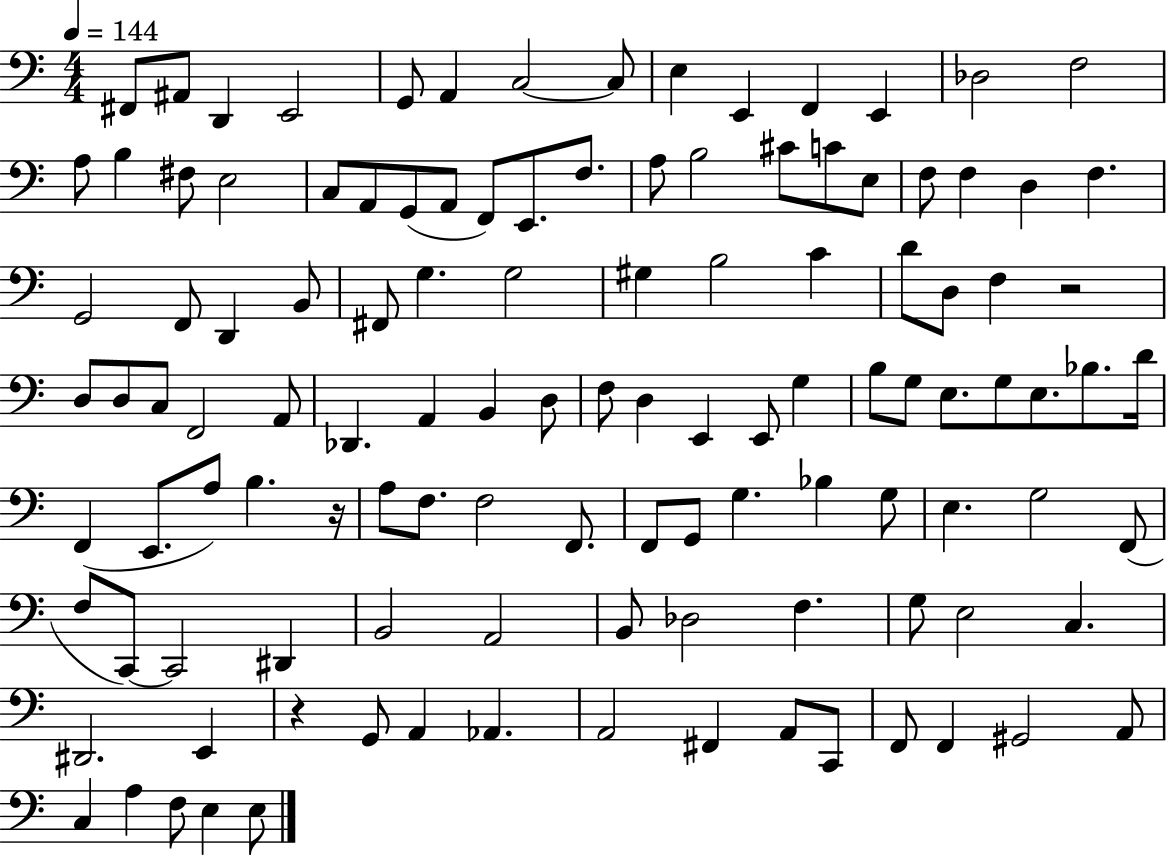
F#2/e A#2/e D2/q E2/h G2/e A2/q C3/h C3/e E3/q E2/q F2/q E2/q Db3/h F3/h A3/e B3/q F#3/e E3/h C3/e A2/e G2/e A2/e F2/e E2/e. F3/e. A3/e B3/h C#4/e C4/e E3/e F3/e F3/q D3/q F3/q. G2/h F2/e D2/q B2/e F#2/e G3/q. G3/h G#3/q B3/h C4/q D4/e D3/e F3/q R/h D3/e D3/e C3/e F2/h A2/e Db2/q. A2/q B2/q D3/e F3/e D3/q E2/q E2/e G3/q B3/e G3/e E3/e. G3/e E3/e. Bb3/e. D4/s F2/q E2/e. A3/e B3/q. R/s A3/e F3/e. F3/h F2/e. F2/e G2/e G3/q. Bb3/q G3/e E3/q. G3/h F2/e F3/e C2/e C2/h D#2/q B2/h A2/h B2/e Db3/h F3/q. G3/e E3/h C3/q. D#2/h. E2/q R/q G2/e A2/q Ab2/q. A2/h F#2/q A2/e C2/e F2/e F2/q G#2/h A2/e C3/q A3/q F3/e E3/q E3/e